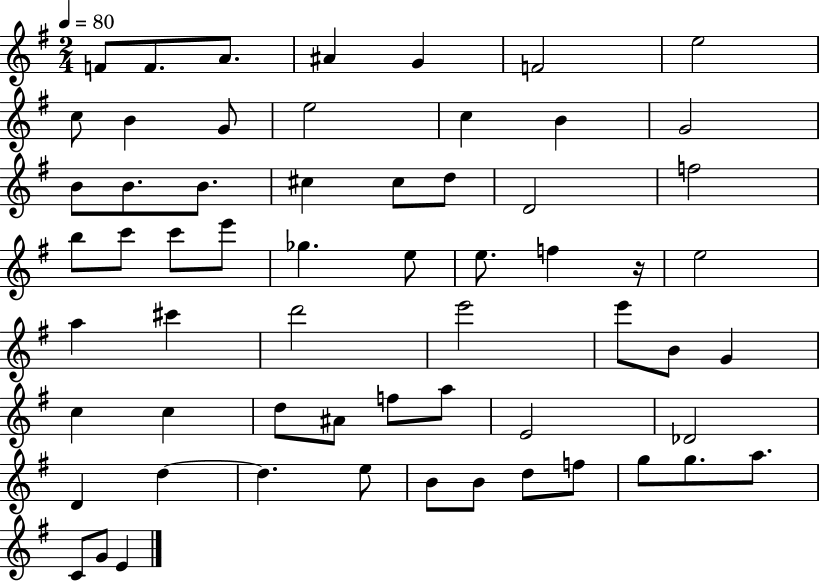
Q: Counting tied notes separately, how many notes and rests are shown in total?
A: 61